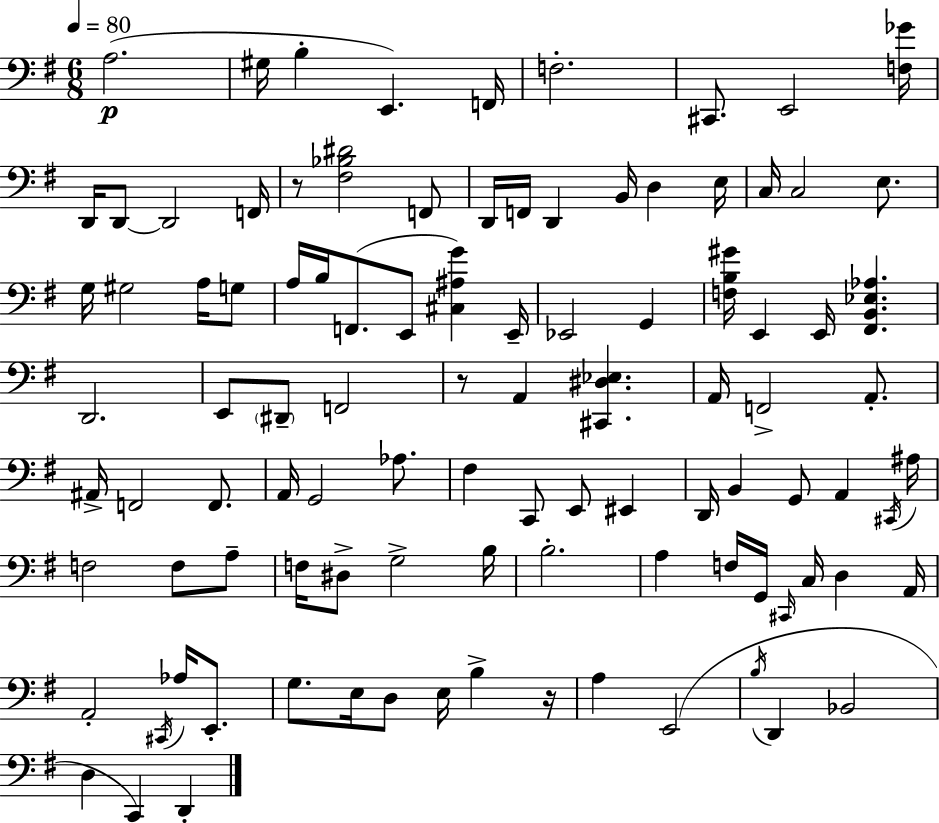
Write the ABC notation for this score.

X:1
T:
M:6/8
L:1/8
Q:1/4=80
K:Em clef=bass
(!p!A,6 | ^G,/2 .B,2 E,,3) =F,,/2 | .=F,6 | ^C,,3/2 E,,4 [=F,_G]/2 |
D,,/2 D,,- D,,4 =F,,/2 | z [F,_B,^D]4 =F,, | D,,/2 =F,,/2 D,,2 B,,/2 D,2 E,/2 | C,/2 C,4 E,3/2 |
G,/2 ^G,4 A,/2 =G, | A,/2 B,/2 (=F,,3/2 E,, [^C,^A,G]2) !tenuto!E,,/2 | _E,,4 G,,2 | [=F,B,^G]/2 E,,2 E,,/2 [^F,,B,,_E,_A,]3 |
D,,6 | E,, !tenuto!^D,, =F,,4 | z A,,2 [^C,,^D,_E,]3 | A,,/2 !accent!=F,,4 .A,,3/2 |
!accent!^A,,/2 =F,,4 =F,,3/2 | A,,/2 G,,4 _A,3/2 | F,2 C,, E,, ^E,,2 | D,,/2 B,,2 G,, A,,2 {/^C,,/2} ^A,/2 |
=F,4 =F, !tenuto!A, | =F,/2 !accent!^D, !accent!G,4 B,/2 | .B,6 | A,2 =F,/2 G,,/2 {^C,,/2} =C,/2 D,2 A,,/2 |
.A,,4 {/^C,,/2} _A,/2 .E,,3/2 | G,3/2 E,/2 D, E,/2 !accent!B,2 z/2 | A,2 (E,,4 | {/B,/2} D,,2 _B,,4 |
D,2 C,,2) .D,,2 |]